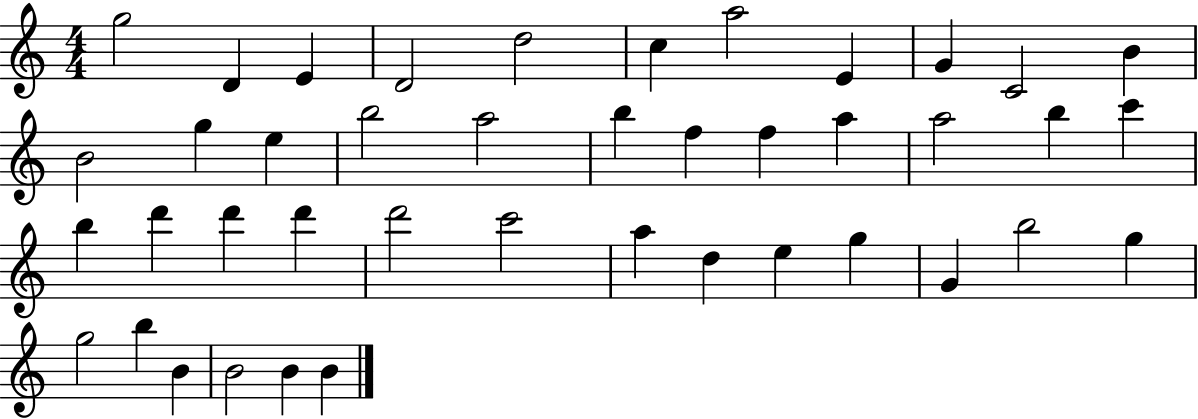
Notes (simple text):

G5/h D4/q E4/q D4/h D5/h C5/q A5/h E4/q G4/q C4/h B4/q B4/h G5/q E5/q B5/h A5/h B5/q F5/q F5/q A5/q A5/h B5/q C6/q B5/q D6/q D6/q D6/q D6/h C6/h A5/q D5/q E5/q G5/q G4/q B5/h G5/q G5/h B5/q B4/q B4/h B4/q B4/q